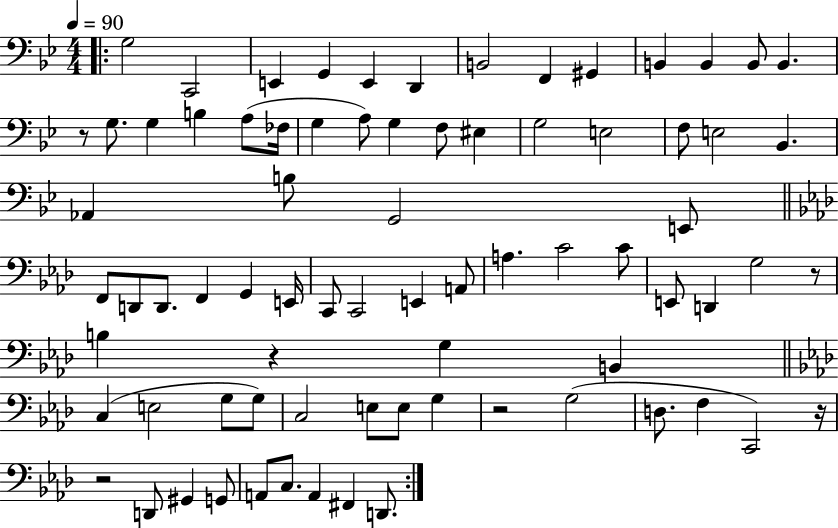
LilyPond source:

{
  \clef bass
  \numericTimeSignature
  \time 4/4
  \key bes \major
  \tempo 4 = 90
  \repeat volta 2 { \bar ".|:" g2 c,2 | e,4 g,4 e,4 d,4 | b,2 f,4 gis,4 | b,4 b,4 b,8 b,4. | \break r8 g8. g4 b4 a8( fes16 | g4 a8) g4 f8 eis4 | g2 e2 | f8 e2 bes,4. | \break aes,4 b8 g,2 e,8 | \bar "||" \break \key aes \major f,8 d,8 d,8. f,4 g,4 e,16 | c,8 c,2 e,4 a,8 | a4. c'2 c'8 | e,8 d,4 g2 r8 | \break b4 r4 g4 b,4 | \bar "||" \break \key aes \major c4( e2 g8 g8) | c2 e8 e8 g4 | r2 g2( | d8. f4 c,2) r16 | \break r2 d,8 gis,4 g,8 | a,8 c8. a,4 fis,4 d,8. | }
}